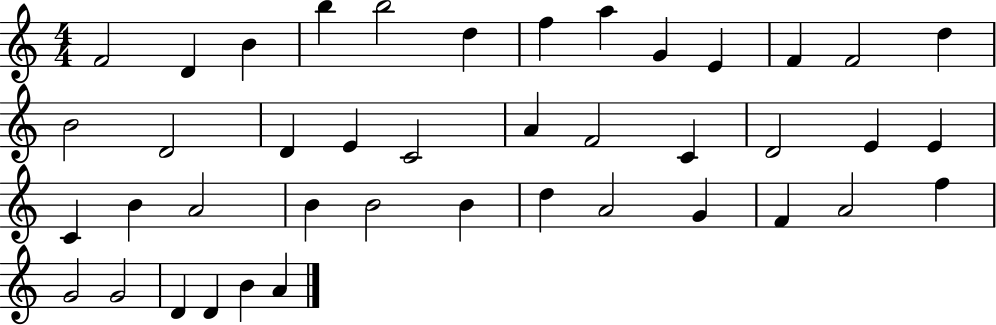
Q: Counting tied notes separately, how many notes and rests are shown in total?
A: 42